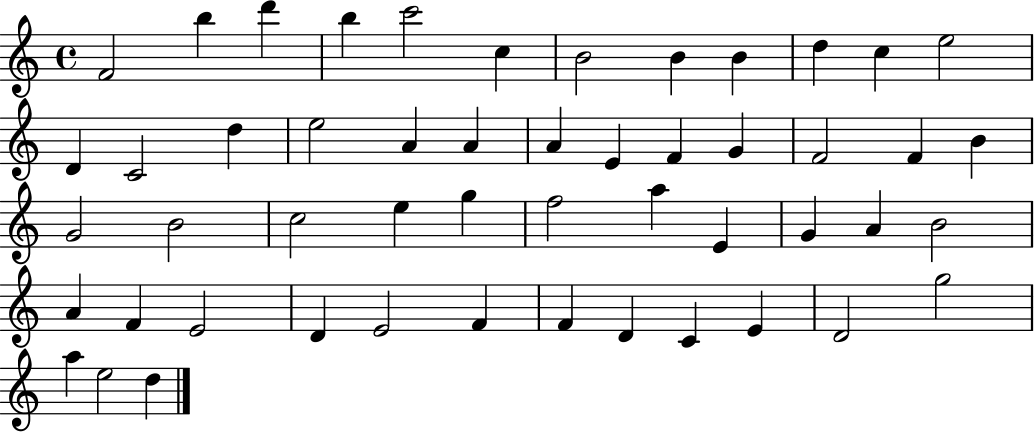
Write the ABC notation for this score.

X:1
T:
M:C
L:1/8
K:C
F4 b2 d'2 | b2 c'4 c2 | B4 B2 B2 | d2 c2 e4 |
D2 C4 d2 | e4 A2 A2 | A2 E2 F2 G2 | F4 F2 B2 |
G4 B4 | c4 e2 g2 | f4 a2 E2 | G2 A2 B4 |
A2 F2 E4 | D2 E4 F2 | F2 D2 C2 E2 | D4 g4 |
a2 e4 d2 |]